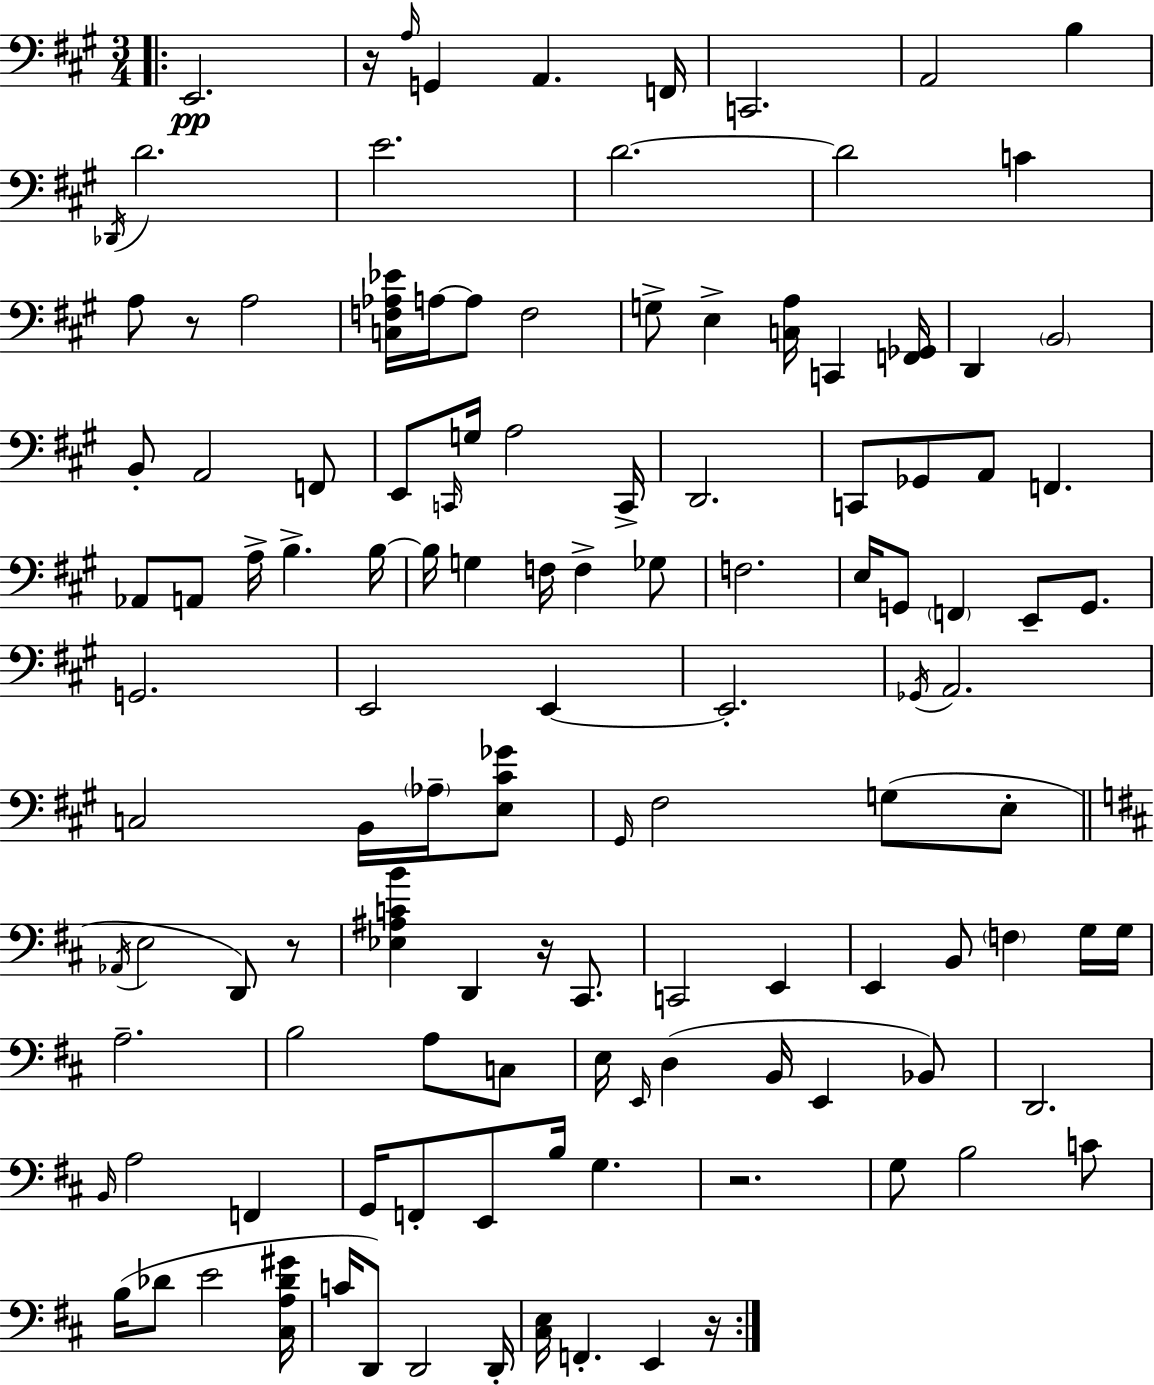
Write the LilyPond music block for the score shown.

{
  \clef bass
  \numericTimeSignature
  \time 3/4
  \key a \major
  \repeat volta 2 { \bar ".|:" e,2.\pp | r16 \grace { a16 } g,4 a,4. f,16 | c,2. | a,2 b4 | \break \acciaccatura { des,16 } d'2. | e'2. | d'2.~ | d'2 c'4 | \break a8 r8 a2 | <c f aes ees'>16 a16~ a8 f2 | g8-> e4-> <c a>16 c,4 <f, ges,>16 | d,4 \parenthesize b,2 | \break b,8-. a,2 f,8 | e,8 \grace { c,16 } g16 a2 c,16-> | d,2. | c,8 ges,8 a,8 f,4. | \break aes,8 a,8 a16-> b4.-> b16~ | b16 g4 f16 f4-> ges8 | f2. | e16 g,8 \parenthesize f,4 e,8-- g,8. | \break g,2. | e,2 e,4~ | e,2.-. | \acciaccatura { ges,16 } a,2. | \break c2 b,16 \parenthesize aes16-- <e cis' ges'>8 | \grace { gis,16 } fis2 g8( e8-. | \bar "||" \break \key d \major \acciaccatura { aes,16 } e2 d,8) r8 | <ees ais c' b'>4 d,4 r16 cis,8. | c,2 e,4 | e,4 b,8 \parenthesize f4 g16 g16 | \break a2.-- | b2 a8 c8 | e16 \grace { e,16 }( d4 b,16 e,4 bes,8) | d,2. | \break \grace { b,16 } a2 f,4 | g,16 f,8-. e,8 b16 g4. | r2. | g8 b2 c'8 | \break b16( des'8 e'2 <cis a des' gis'>16 | c'16 d,8) d,2 d,16-. | <cis e>16 f,4.-. e,4 r16 | }
}